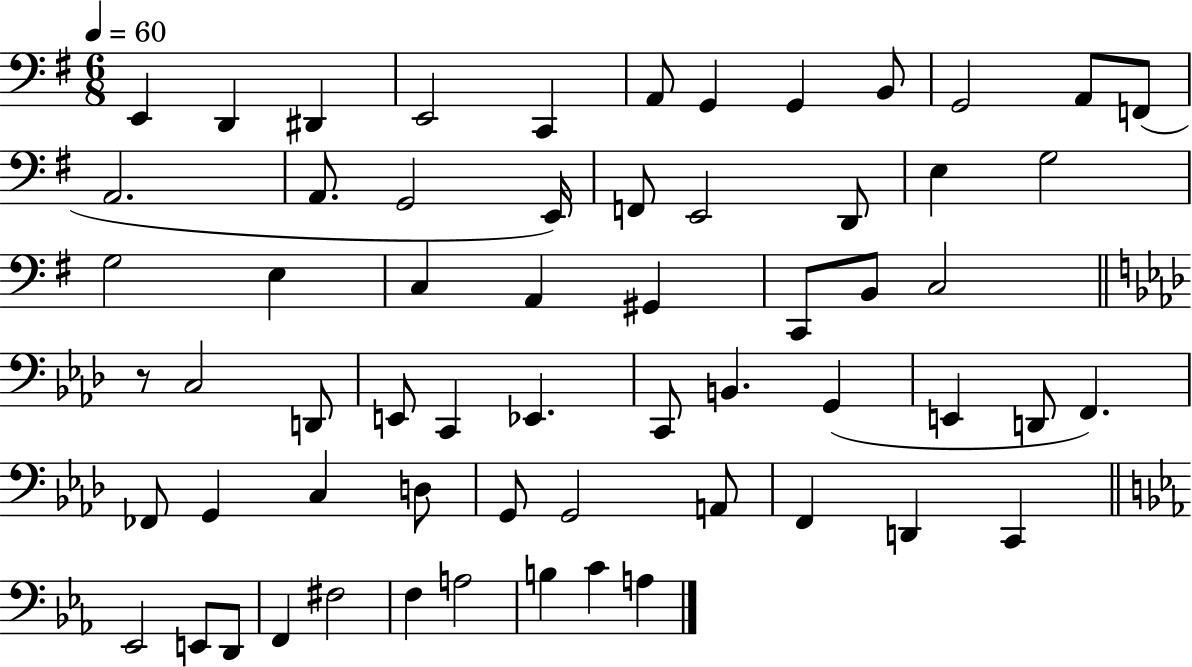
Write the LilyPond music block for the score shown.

{
  \clef bass
  \numericTimeSignature
  \time 6/8
  \key g \major
  \tempo 4 = 60
  e,4 d,4 dis,4 | e,2 c,4 | a,8 g,4 g,4 b,8 | g,2 a,8 f,8( | \break a,2. | a,8. g,2 e,16) | f,8 e,2 d,8 | e4 g2 | \break g2 e4 | c4 a,4 gis,4 | c,8 b,8 c2 | \bar "||" \break \key f \minor r8 c2 d,8 | e,8 c,4 ees,4. | c,8 b,4. g,4( | e,4 d,8 f,4.) | \break fes,8 g,4 c4 d8 | g,8 g,2 a,8 | f,4 d,4 c,4 | \bar "||" \break \key c \minor ees,2 e,8 d,8 | f,4 fis2 | f4 a2 | b4 c'4 a4 | \break \bar "|."
}